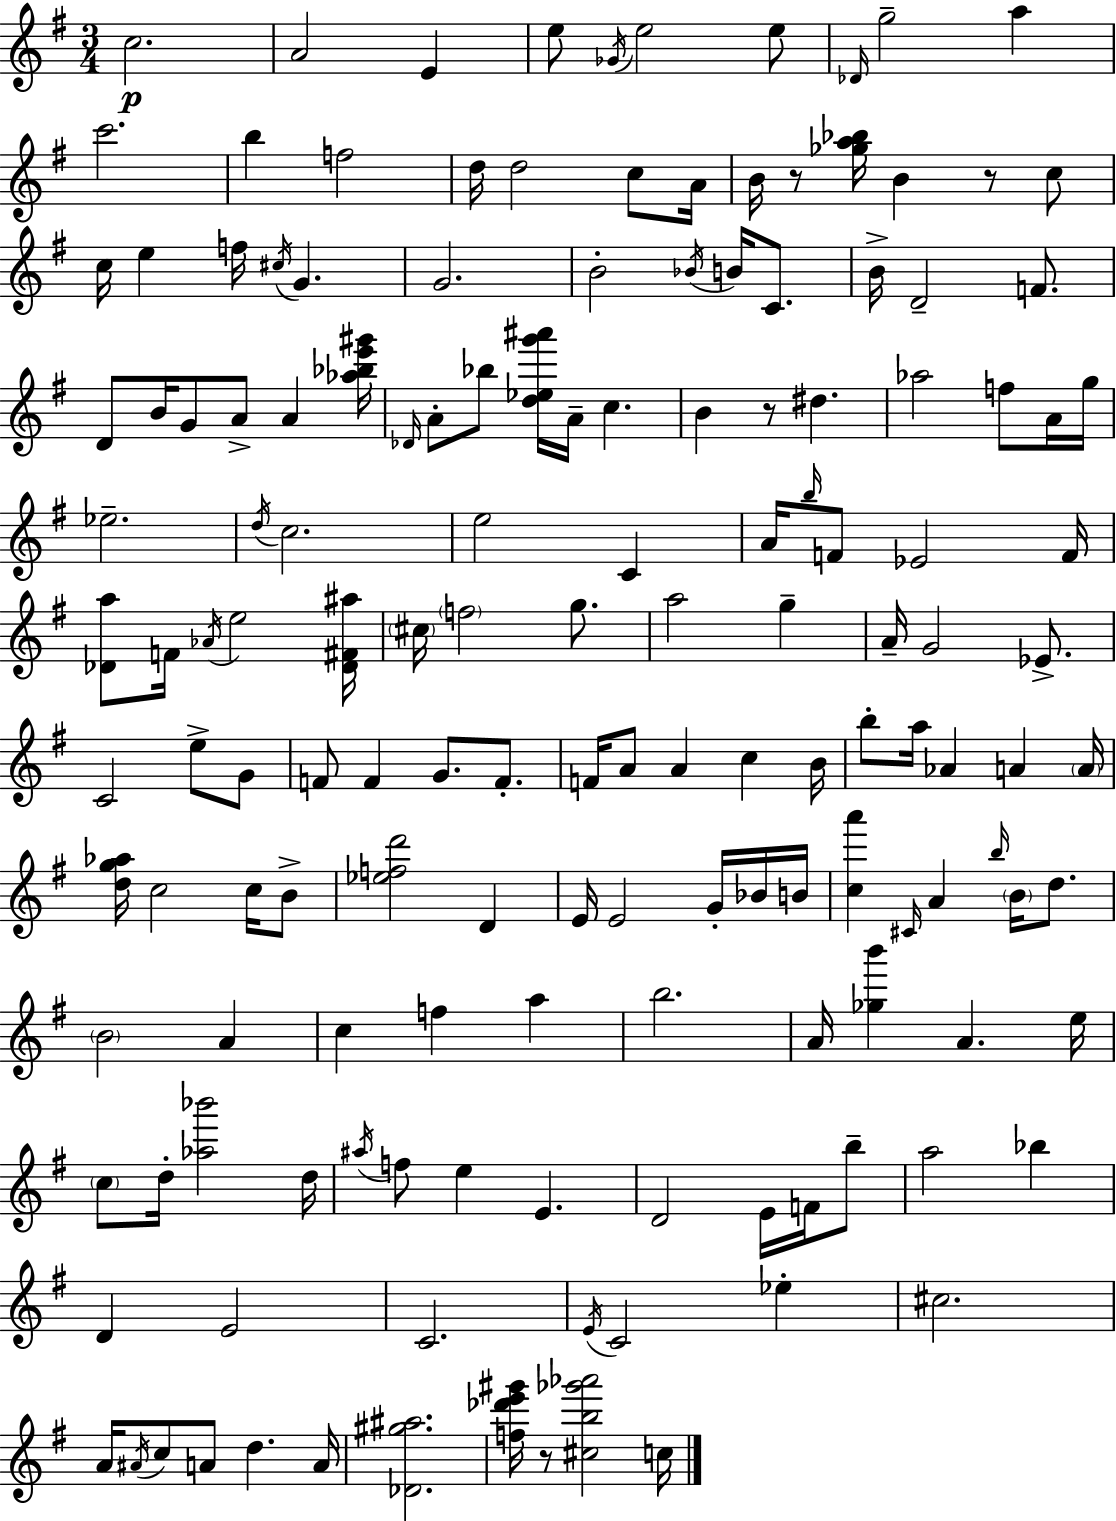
C5/h. A4/h E4/q E5/e {Gb4/s} E5/h E5/e {Db4/s} G5/h A5/q C6/h. B5/q F5/h D5/s D5/h C5/e A4/s B4/s R/e [Gb5,A5,Bb5]/s B4/q R/e C5/e C5/s E5/q F5/s {C#5/s} G4/q. G4/h. B4/h {Bb4/s} B4/s C4/e. B4/s D4/h F4/e. D4/e B4/s G4/e A4/e A4/q [Ab5,Bb5,E6,G#6]/s {Db4/s} A4/e Bb5/e [D5,Eb5,G6,A#6]/s A4/s C5/q. B4/q R/e D#5/q. Ab5/h F5/e A4/s G5/s Eb5/h. {D5/s} C5/h. E5/h C4/q A4/s {B5/s} F4/e Eb4/h F4/s [Db4,A5]/e F4/s {Ab4/s} E5/h [Db4,F#4,A#5]/s C#5/s F5/h G5/e. A5/h G5/q A4/s G4/h Eb4/e. C4/h E5/e G4/e F4/e F4/q G4/e. F4/e. F4/s A4/e A4/q C5/q B4/s B5/e A5/s Ab4/q A4/q A4/s [D5,G5,Ab5]/s C5/h C5/s B4/e [Eb5,F5,D6]/h D4/q E4/s E4/h G4/s Bb4/s B4/s [C5,A6]/q {C#4/s} A4/q {B5/s} B4/s D5/e. B4/h A4/q C5/q F5/q A5/q B5/h. A4/s [Gb5,B6]/q A4/q. E5/s C5/e D5/s [Ab5,Bb6]/h D5/s {A#5/s} F5/e E5/q E4/q. D4/h E4/s F4/s B5/e A5/h Bb5/q D4/q E4/h C4/h. {E4/s} C4/h Eb5/q C#5/h. A4/s {A#4/s} C5/e A4/e D5/q. A4/s [Db4,G#5,A#5]/h. [F5,Db6,E6,G#6]/s R/e [C#5,B5,Gb6,Ab6]/h C5/s